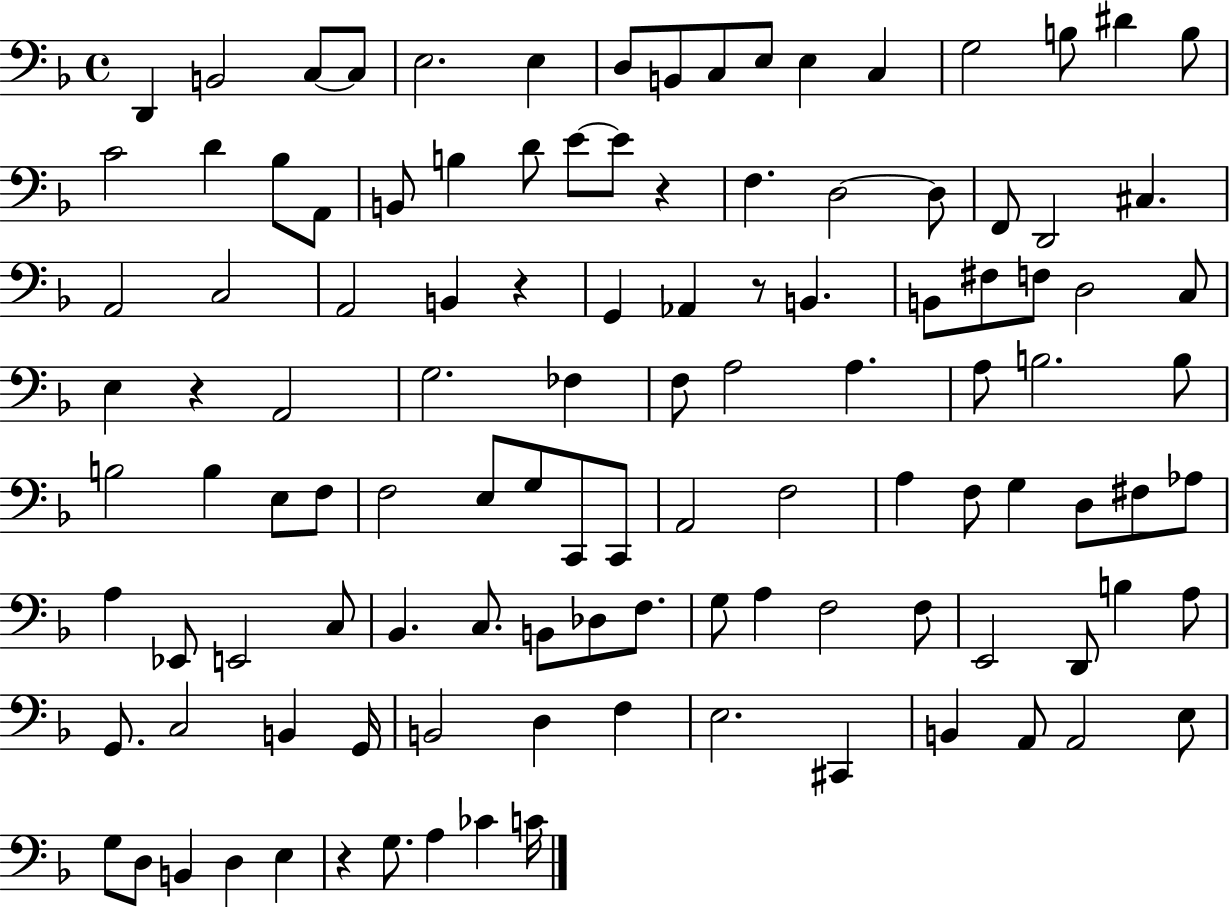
X:1
T:
M:C
L:1/8
K:F clef=bass
D,,2 =B,,4 C,- C, | E,6 E,2 | D, =B,, C, E, E,2 C,2 | G,4 =B, ^D2 =B, |
C4 D2 B, A,, | =B,, =B,2 D E- E z2 | F,3 D,4- D, | F,, D,,4 ^C,3 |
A,,4 C,4 | A,,4 =B,,2 z2 | G,,2 _A,,2 z =B,,3 | =B,, ^F, =F, D,4 C, |
E,2 z2 A,,4 | G,6 _F,2 | F, A,4 A,3 | A, =B,6 =B, |
=B,4 =B,2 E, F, | F,4 E, G, C,, C,, | A,,4 F,4 | A,2 F, G,2 D, ^F, _A, |
A,2 _E,, =E,,4 C, | B,,3 C,3/2 =B,, _D, F,3/2 | G, A,2 F,4 F, | E,,4 D,, =B,2 A, |
G,,3/2 C,4 =B,,2 G,,/2 | =B,,4 D,2 F,2 | E,6 ^C,,2 | =B,,2 A,, A,,4 E, |
G, D, =B,,2 D,2 E,2 | z2 G,3/2 A,2 _C2 =C/2 |]